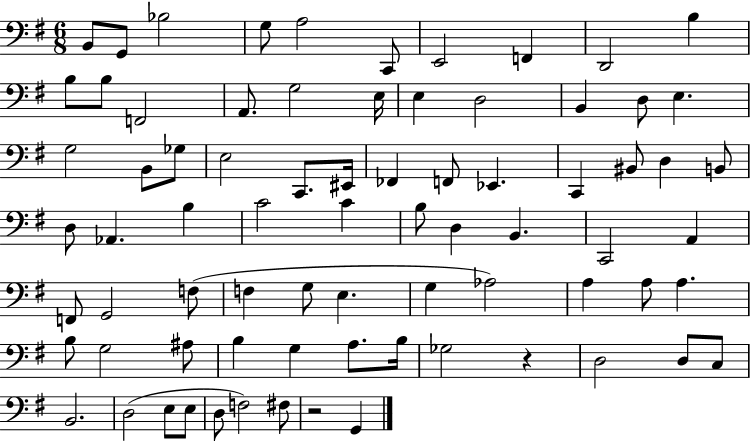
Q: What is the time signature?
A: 6/8